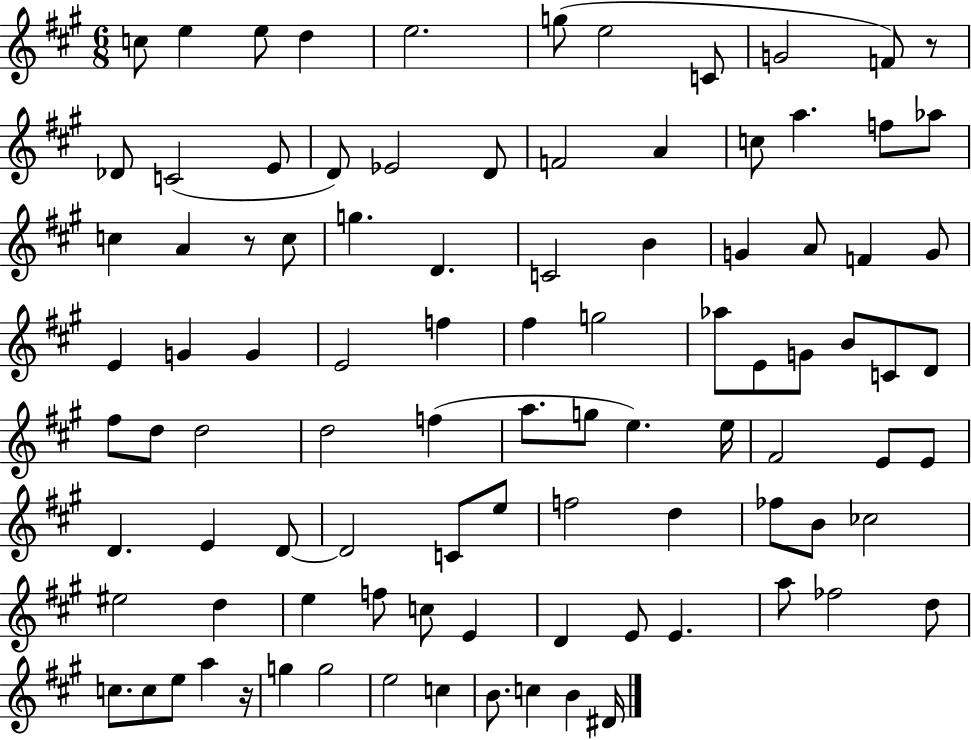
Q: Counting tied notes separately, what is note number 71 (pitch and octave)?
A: D5